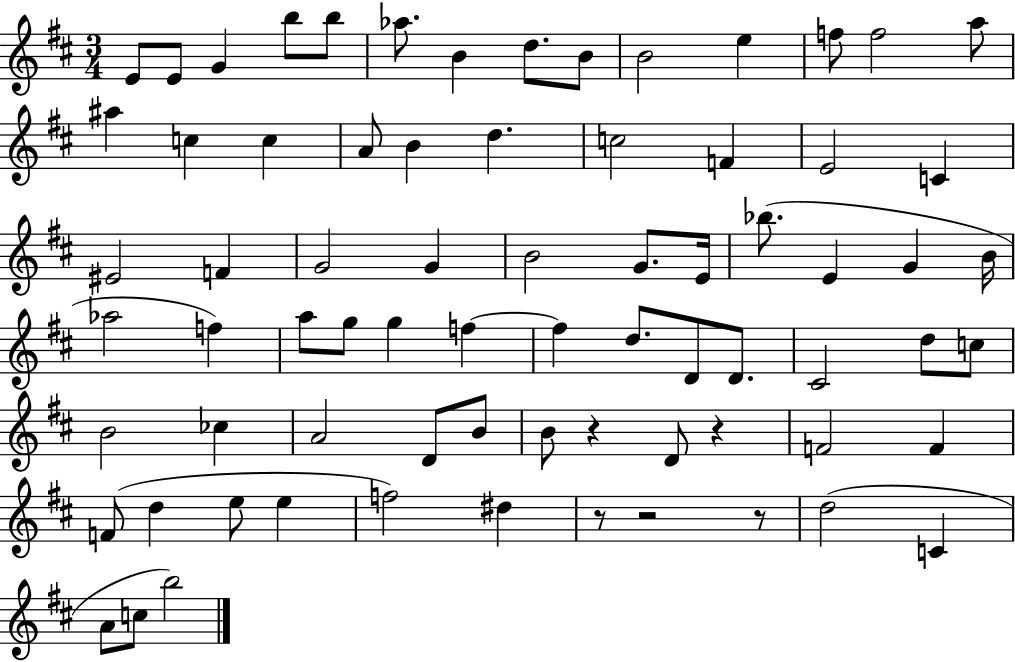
X:1
T:
M:3/4
L:1/8
K:D
E E G2 b b | _a3/2 B2 d3/2 B | B4 e2 | =f =f4 a |
^a2 =c2 =c2 | A B2 d3 | =c4 =F2 | E4 =C2 |
^E4 =F2 | G4 G2 | B4 G3/2 E/2 | (_b3/2 E2 G2 =B/2 |
_a4 =f2) | a g g2 =f2- | =f2 d3/2 D D3/2 | C4 d =c |
B4 _c2 | A4 D B | B z2 D z2 | =F4 =F2 |
(=F d2 e e2 | =f4) ^d2 | z z4 z | (d4 =C2 |
A =c b4) |]